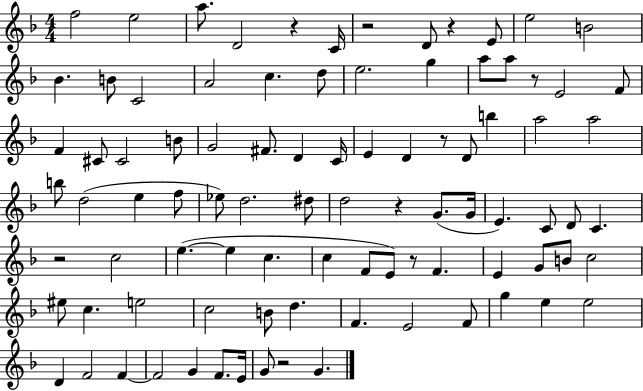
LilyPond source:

{
  \clef treble
  \numericTimeSignature
  \time 4/4
  \key f \major
  f''2 e''2 | a''8. d'2 r4 c'16 | r2 d'8 r4 e'8 | e''2 b'2 | \break bes'4. b'8 c'2 | a'2 c''4. d''8 | e''2. g''4 | a''8 a''8 r8 e'2 f'8 | \break f'4 cis'8 cis'2 b'8 | g'2 fis'8. d'4 c'16 | e'4 d'4 r8 d'8 b''4 | a''2 a''2 | \break b''8 d''2( e''4 f''8 | ees''8) d''2. dis''8 | d''2 r4 g'8.( g'16 | e'4.) c'8 d'8 c'4. | \break r2 c''2 | e''4.~( e''4 c''4. | c''4 f'8 e'8) r8 f'4. | e'4 g'8 b'8 c''2 | \break eis''8 c''4. e''2 | c''2 b'8 d''4. | f'4. e'2 f'8 | g''4 e''4 e''2 | \break d'4 f'2 f'4~ | f'2 g'4 f'8. e'16 | g'8 r2 g'4. | \bar "|."
}